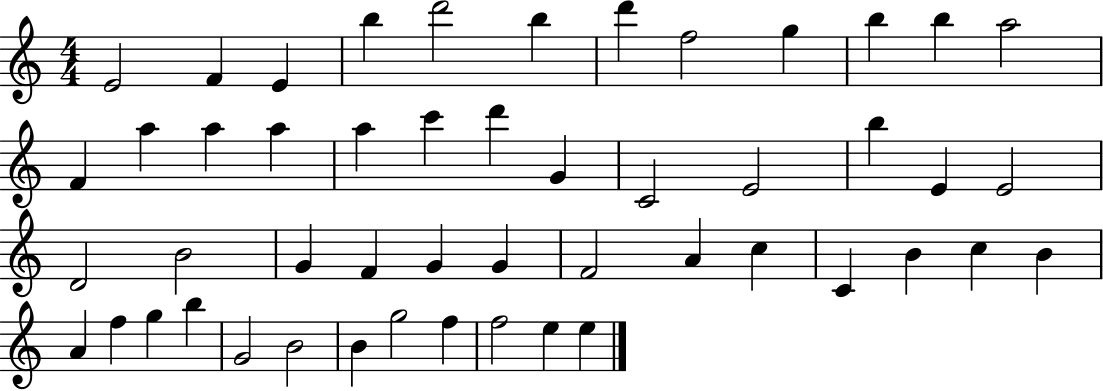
E4/h F4/q E4/q B5/q D6/h B5/q D6/q F5/h G5/q B5/q B5/q A5/h F4/q A5/q A5/q A5/q A5/q C6/q D6/q G4/q C4/h E4/h B5/q E4/q E4/h D4/h B4/h G4/q F4/q G4/q G4/q F4/h A4/q C5/q C4/q B4/q C5/q B4/q A4/q F5/q G5/q B5/q G4/h B4/h B4/q G5/h F5/q F5/h E5/q E5/q